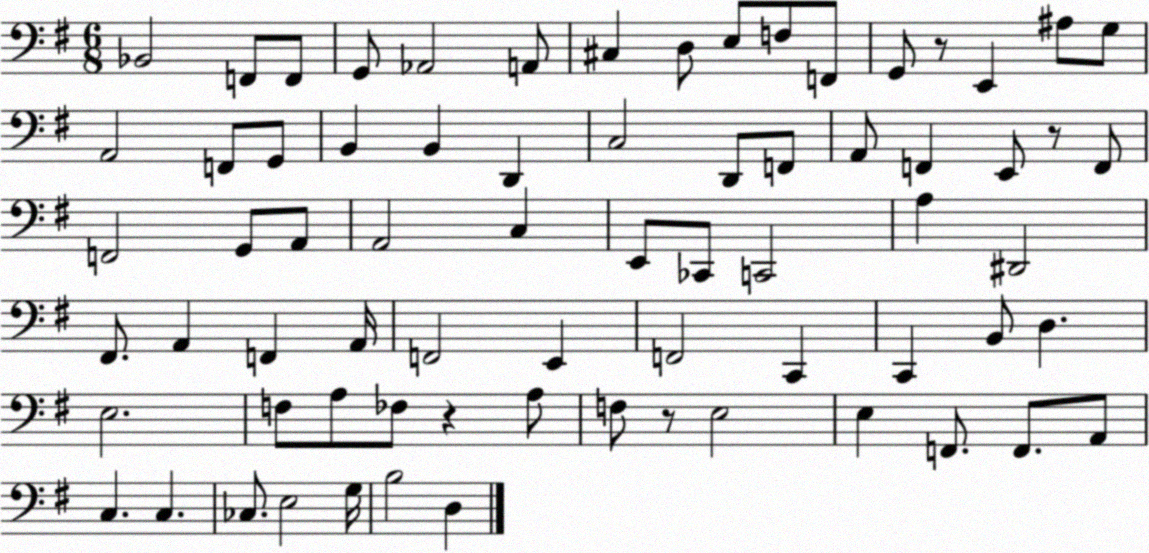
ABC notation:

X:1
T:
M:6/8
L:1/8
K:G clef=bass
_B,,4 =F,, =F,, | G,, _A,,4 =A,, | ^C,2 D, E, =F, =F,, | G,, z E,,2 ^A, G, |
A,,4 =F,, G,, | B,,2 B,,2 D,,2 | C,4 D,, =F,, | A,, =F,,2 E,, z =F,, |
=F,,4 G,, A,, | A,,4 C,2 | E,, _C,, =C,,4 | A,2 ^D,,4 |
F,,3/2 A,,2 =F,,2 A,,/2 | =F,,4 E,,2 | =F,,4 C,,2 | C,,2 B,, D,3 |
E,6 | =F, A, _F, z2 A, | =F, z E,4 | E,2 =F,,3/2 =F,,3/2 A,, |
C,3 C,3 | _C,3/2 E,4 G,/2 | B,4 D,2 |]